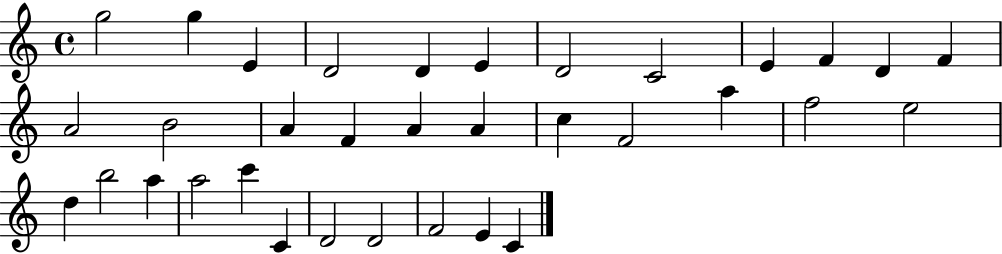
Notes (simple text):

G5/h G5/q E4/q D4/h D4/q E4/q D4/h C4/h E4/q F4/q D4/q F4/q A4/h B4/h A4/q F4/q A4/q A4/q C5/q F4/h A5/q F5/h E5/h D5/q B5/h A5/q A5/h C6/q C4/q D4/h D4/h F4/h E4/q C4/q